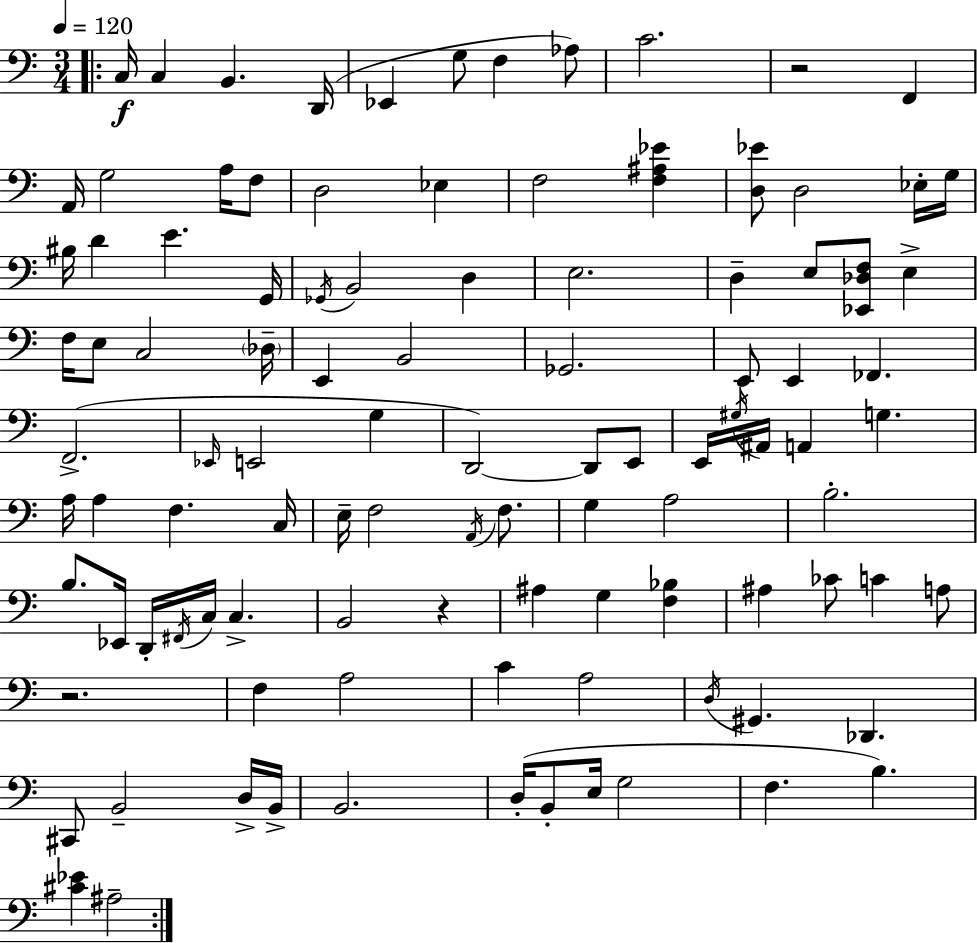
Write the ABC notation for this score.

X:1
T:
M:3/4
L:1/8
Q:1/4=120
K:C clef=bass
|: !f!C,/2 C,2 B,,3 (D,,/2 | _E,,2 G, F,2 _A,) | C6 | z4 F,,2 |
A,,/2 G,4 A,/2 F, | D,4 _E,2 | F,4 [F,^A,_E]2 | [D,_E] D,4 ._E,/2 G,/2 |
^B,/2 D2 E3 G,,/2 | {/_G,,/2} B,,4 D,2 | E,6 | !tenuto!D,2 E, [_E,,_D,F,] !accent!=E,2 |
F,/2 E, C,4 !tenuto!_D,/2 | E,,2 B,,4 | _G,,6 | E,, E,,2 _F,,3 |
(!accent!F,,6 | {_E,,/2} =E,,4 G,2 | D,,4-) D,, E,, | E,,/2 {/^G,/2} ^A,,/2 =A,,2 =G,3 |
A,/2 A,2 F,3 C,/2 | !tenuto!E,/2 F,4 {/A,,/2} F,3/2 | G,2 A,4 | .B,6 |
B,3/2 _E,,/2 .D,,/2 {/^F,,/2} C,/2 !accent!C,3 | B,,4 z2 | ^A,2 G,2 [F,_B,]2 | ^A,2 _C =C2 =A, |
z6 | F,2 A,4 | C2 A,4 | {/D,/2} ^G,,3 _D,,3 |
^C,, !tenuto!B,,4 !accent!D,/2 !accent!B,,/2 | B,,6 | (.D,/2 .B,, E,/2 G,4 | F,3 B,3) |
[^C_E]2 !tenuto!^A,4 :|